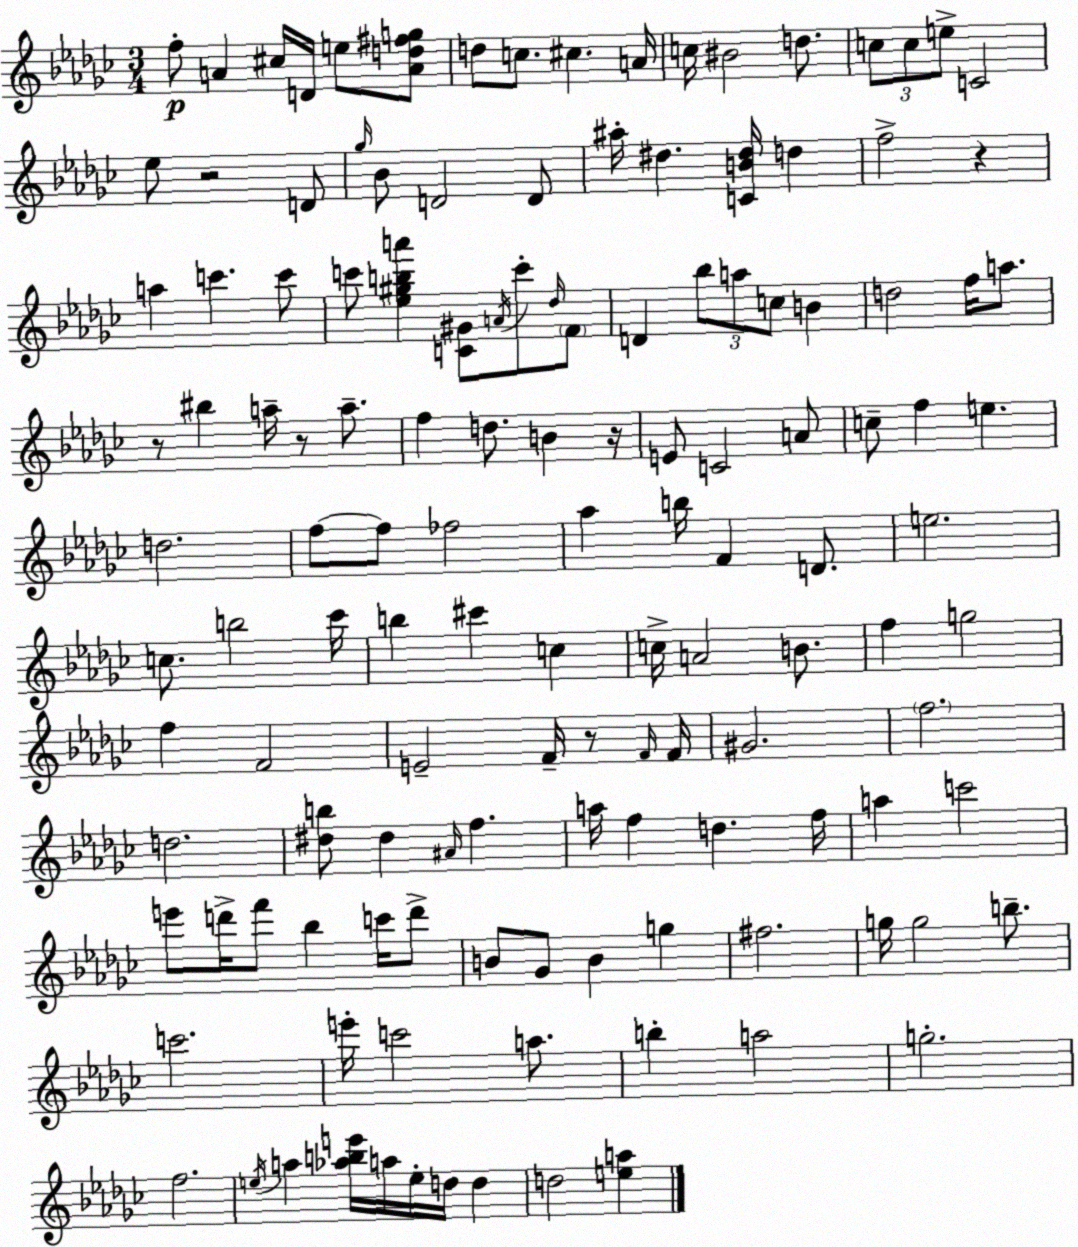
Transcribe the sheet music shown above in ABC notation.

X:1
T:
M:3/4
L:1/8
K:Ebm
!p!.f =A2 ^c/2 =D/2 =e [=A=d^f=g] | =d =c3/2 ^c3 =A/2 | =c/2 ^B4 =d3/2 | (3=c =c !accent!=e =C4 |
e z4 =D | {g/2} B =D4 =D | .^a/2 ^d3 [=C=B^d]/2 =d2 | !accent!f4 z2 |
=a2 =c'3 =c' | =c' [e^g=b=a']2 [=C^G] {/=A/2} .=c' {d/2} F | =D2 (3b =a =c =B2 | =d4 f/2 =a3/2 |
z ^b2 !tenuto!=a/2 z !tenuto!=a3/2 | f2 =d3/2 =B2 z/2 | =E =C4 =A | !tenuto!=c f2 =e3 |
=d6 | f- f _f4 | a2 =b/2 F2 =D3/2 | =e6 |
=c3/2 =b4 _c'/2 | =b2 ^c'2 =c2 | !accent!=c/2 =A4 =B3/2 | f2 =g4 |
f2 F4 | !tenuto!=E4 !tenuto!F/2 z {F/2} F/2 | ^G6 | f6 |
=d6 | [^d=b] ^d2 {^A/2} f3 | =a/2 f2 =d3 f/2 | =a2 =c'4 |
=e' !accent!=d'/2 f' b2 =c'/2 !accent!=d' | =B G =B2 =g2 | ^f6 | =g/2 =g4 !tenuto!=b3/2 |
=c'6 | .=e'/2 =c'4 =a3/2 | .=b2 =a4 | .=g6 |
f6 | {/=e/2} =a2 [_a=b=e']/2 =a/2 .=e/2 =d/2 =d2 | =d4 [=e=a]2 |]